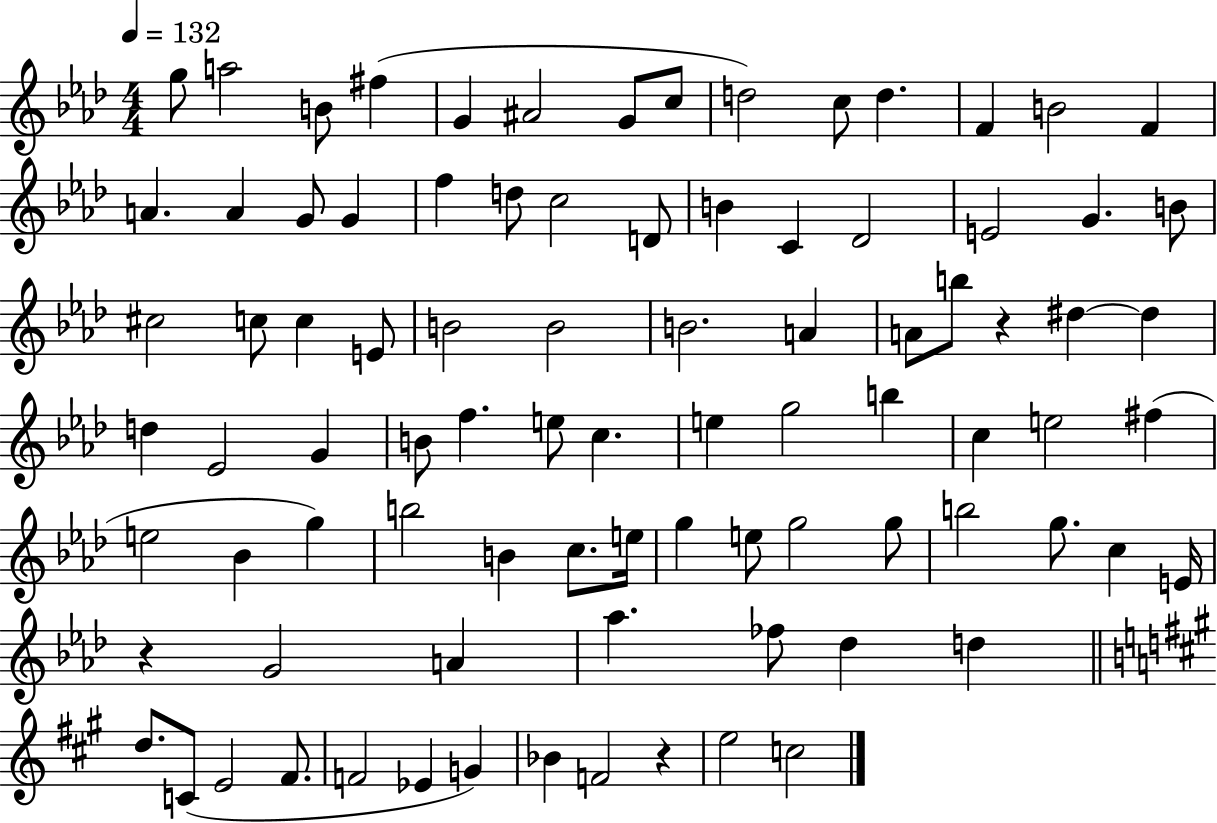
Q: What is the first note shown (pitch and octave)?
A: G5